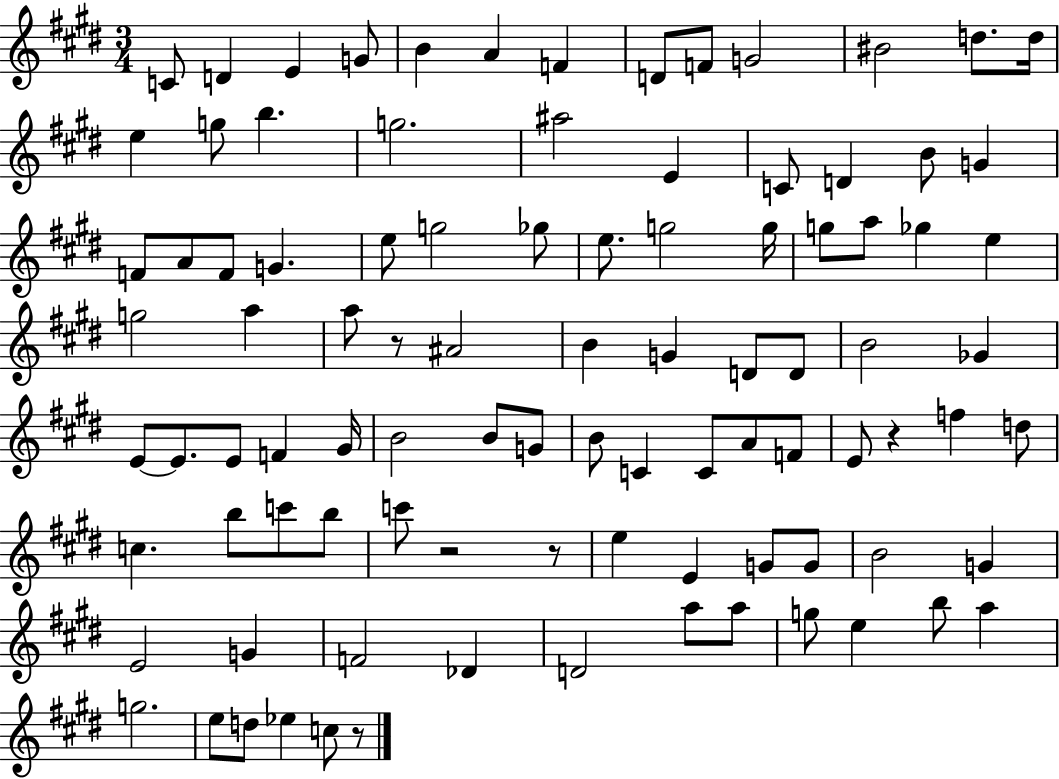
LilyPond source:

{
  \clef treble
  \numericTimeSignature
  \time 3/4
  \key e \major
  c'8 d'4 e'4 g'8 | b'4 a'4 f'4 | d'8 f'8 g'2 | bis'2 d''8. d''16 | \break e''4 g''8 b''4. | g''2. | ais''2 e'4 | c'8 d'4 b'8 g'4 | \break f'8 a'8 f'8 g'4. | e''8 g''2 ges''8 | e''8. g''2 g''16 | g''8 a''8 ges''4 e''4 | \break g''2 a''4 | a''8 r8 ais'2 | b'4 g'4 d'8 d'8 | b'2 ges'4 | \break e'8~ e'8. e'8 f'4 gis'16 | b'2 b'8 g'8 | b'8 c'4 c'8 a'8 f'8 | e'8 r4 f''4 d''8 | \break c''4. b''8 c'''8 b''8 | c'''8 r2 r8 | e''4 e'4 g'8 g'8 | b'2 g'4 | \break e'2 g'4 | f'2 des'4 | d'2 a''8 a''8 | g''8 e''4 b''8 a''4 | \break g''2. | e''8 d''8 ees''4 c''8 r8 | \bar "|."
}